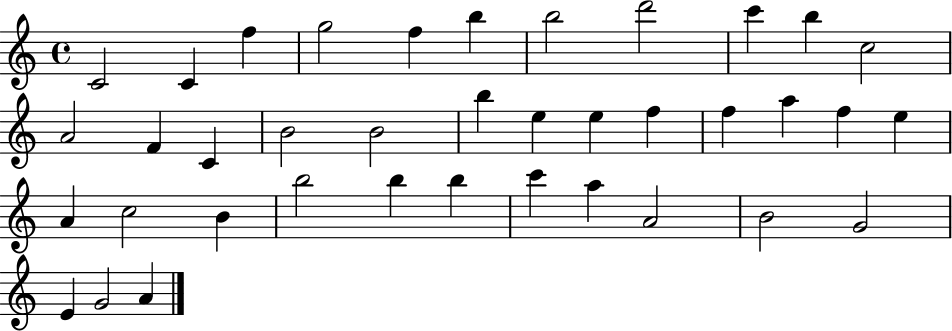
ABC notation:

X:1
T:
M:C
L:1/8
K:C
C4 C2 f2 | g4 f2 b2 | b4 d'4 | c'2 b2 c4 |
A4 F2 C2 | B4 B4 | b2 e2 e2 f2 | f2 a2 f2 e2 |
A2 c4 B2 | b4 b2 b2 | c'2 a2 A4 | B4 G4 |
E2 G4 A2 |]